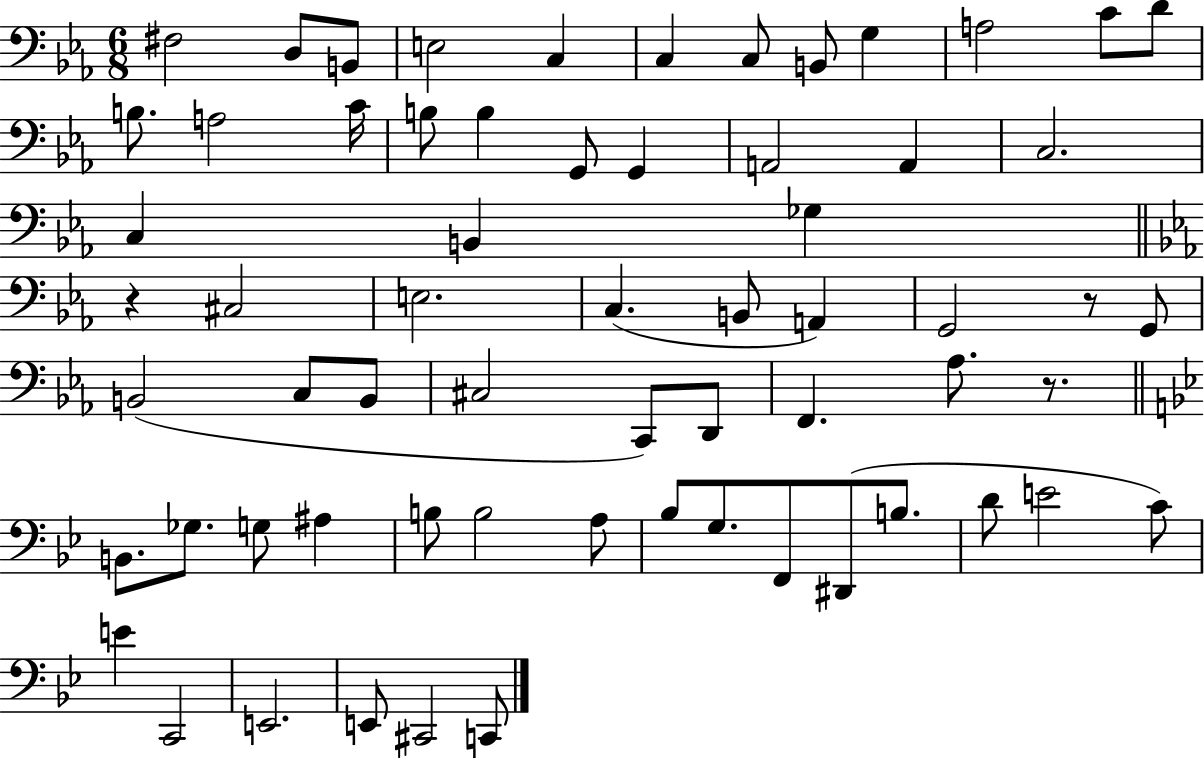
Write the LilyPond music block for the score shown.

{
  \clef bass
  \numericTimeSignature
  \time 6/8
  \key ees \major
  fis2 d8 b,8 | e2 c4 | c4 c8 b,8 g4 | a2 c'8 d'8 | \break b8. a2 c'16 | b8 b4 g,8 g,4 | a,2 a,4 | c2. | \break c4 b,4 ges4 | \bar "||" \break \key c \minor r4 cis2 | e2. | c4.( b,8 a,4) | g,2 r8 g,8 | \break b,2( c8 b,8 | cis2 c,8) d,8 | f,4. aes8. r8. | \bar "||" \break \key bes \major b,8. ges8. g8 ais4 | b8 b2 a8 | bes8 g8. f,8 dis,8( b8. | d'8 e'2 c'8) | \break e'4 c,2 | e,2. | e,8 cis,2 c,8 | \bar "|."
}